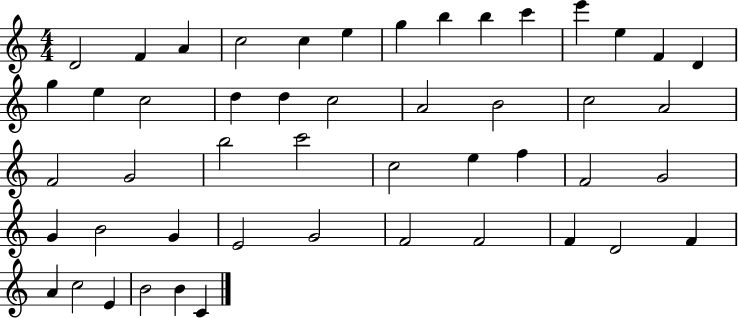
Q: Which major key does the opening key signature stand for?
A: C major